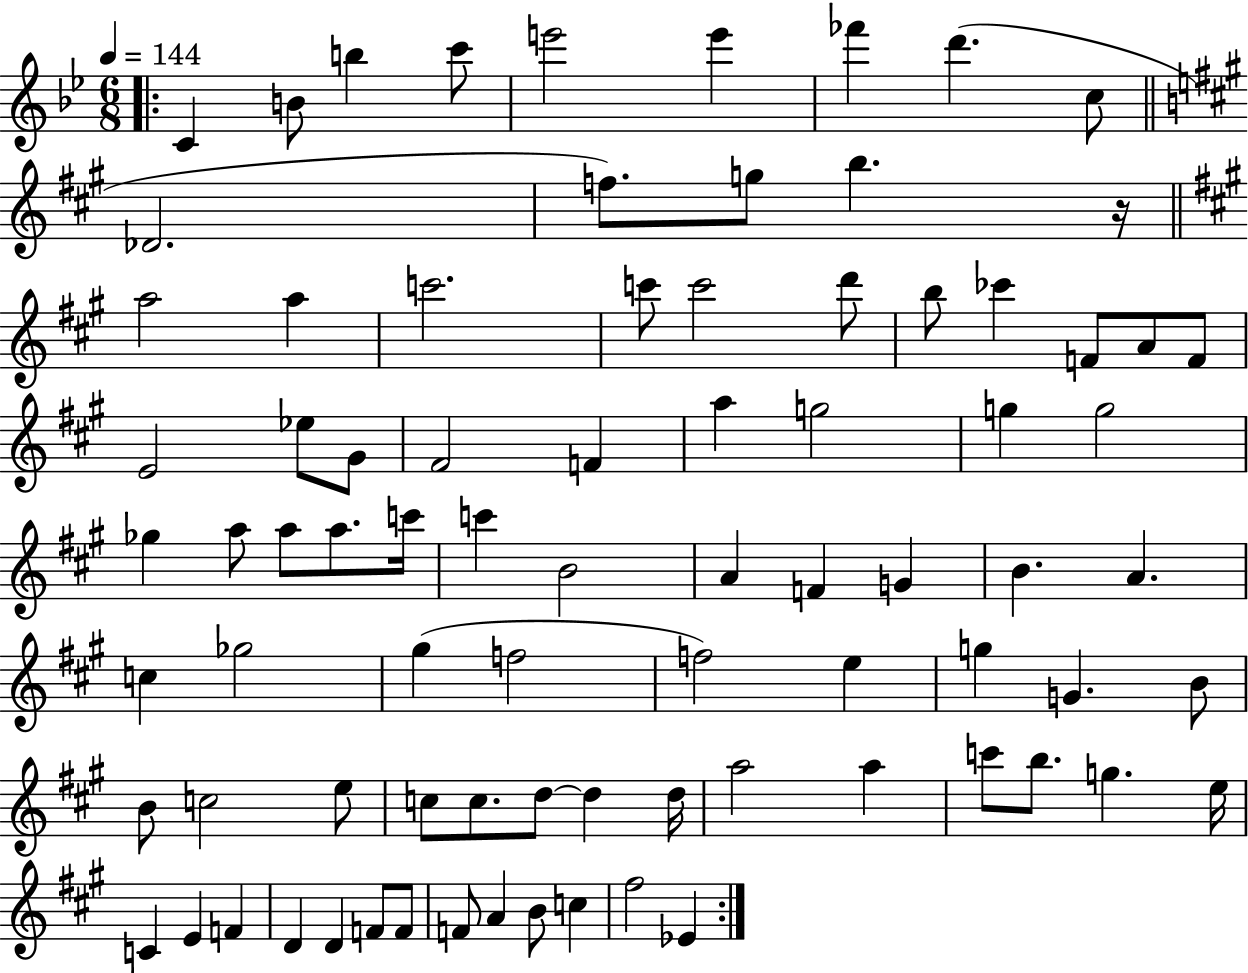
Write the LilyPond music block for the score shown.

{
  \clef treble
  \numericTimeSignature
  \time 6/8
  \key bes \major
  \tempo 4 = 144
  \repeat volta 2 { \bar ".|:" c'4 b'8 b''4 c'''8 | e'''2 e'''4 | fes'''4 d'''4.( c''8 | \bar "||" \break \key a \major des'2. | f''8.) g''8 b''4. r16 | \bar "||" \break \key a \major a''2 a''4 | c'''2. | c'''8 c'''2 d'''8 | b''8 ces'''4 f'8 a'8 f'8 | \break e'2 ees''8 gis'8 | fis'2 f'4 | a''4 g''2 | g''4 g''2 | \break ges''4 a''8 a''8 a''8. c'''16 | c'''4 b'2 | a'4 f'4 g'4 | b'4. a'4. | \break c''4 ges''2 | gis''4( f''2 | f''2) e''4 | g''4 g'4. b'8 | \break b'8 c''2 e''8 | c''8 c''8. d''8~ d''4 d''16 | a''2 a''4 | c'''8 b''8. g''4. e''16 | \break c'4 e'4 f'4 | d'4 d'4 f'8 f'8 | f'8 a'4 b'8 c''4 | fis''2 ees'4 | \break }
}